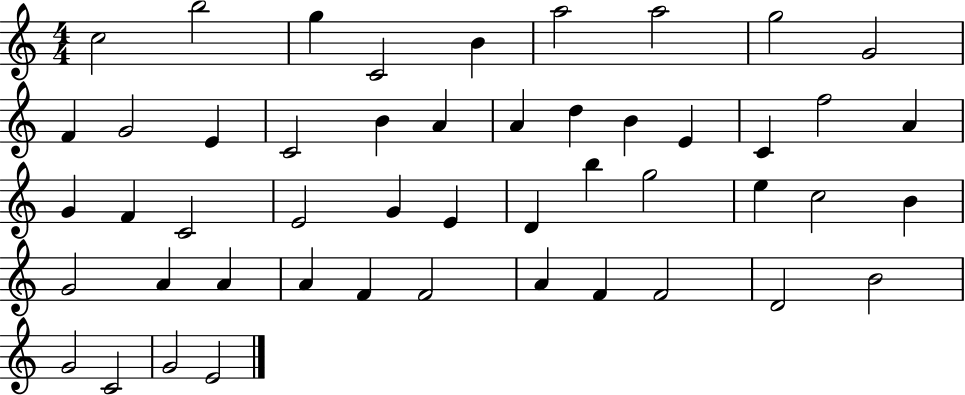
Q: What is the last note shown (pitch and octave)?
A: E4